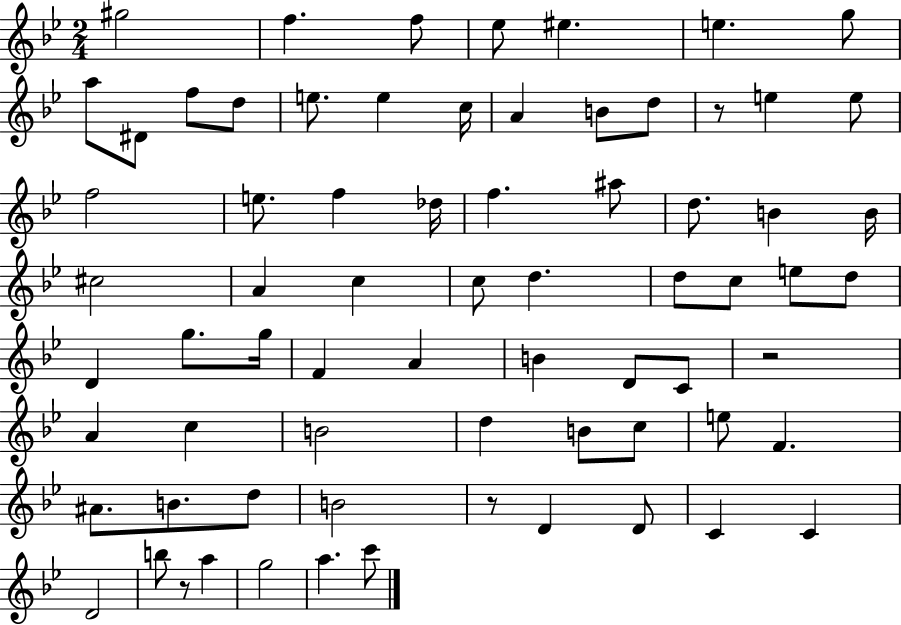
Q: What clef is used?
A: treble